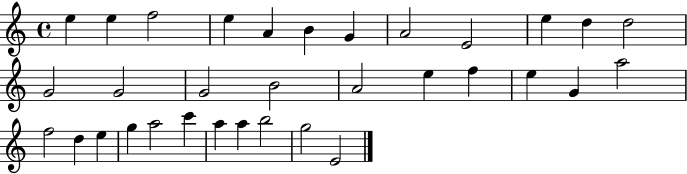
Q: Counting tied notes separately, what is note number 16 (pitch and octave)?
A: B4